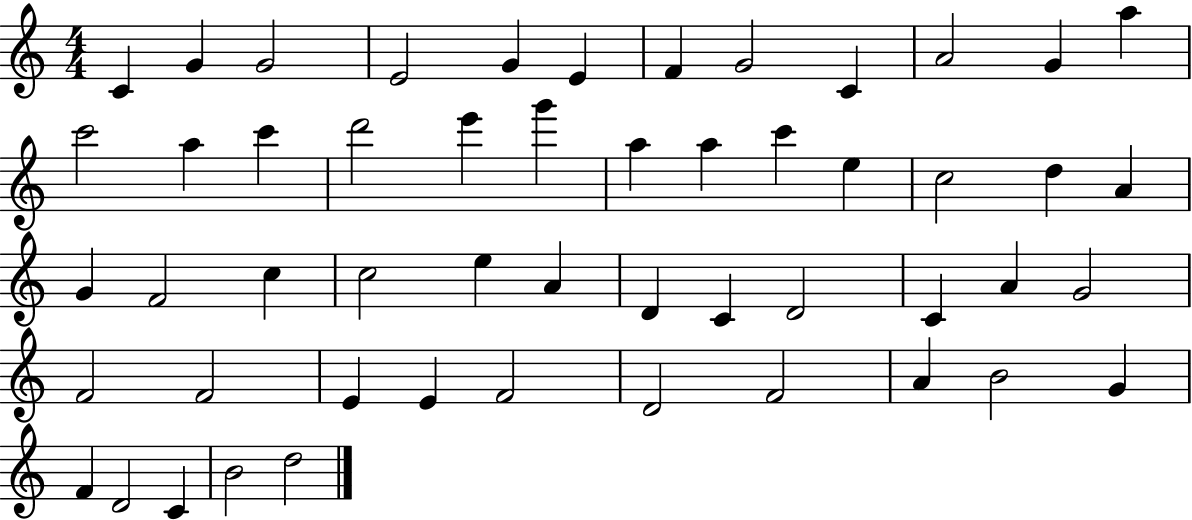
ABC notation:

X:1
T:
M:4/4
L:1/8
K:C
C2 G2 G4 | E4 G2 E2 | F2 G4 C2 | A4 G2 a2 |
c'4 a2 c'2 | d'4 e'2 g'2 | a2 a2 c'2 e2 | c4 d2 A2 |
G2 F4 c2 | c4 e2 A2 | D2 C2 D4 | C2 A2 G4 |
F4 F4 | E2 E2 F4 | D4 F4 | A2 B4 G2 |
F2 D4 C2 | B4 d4 |]